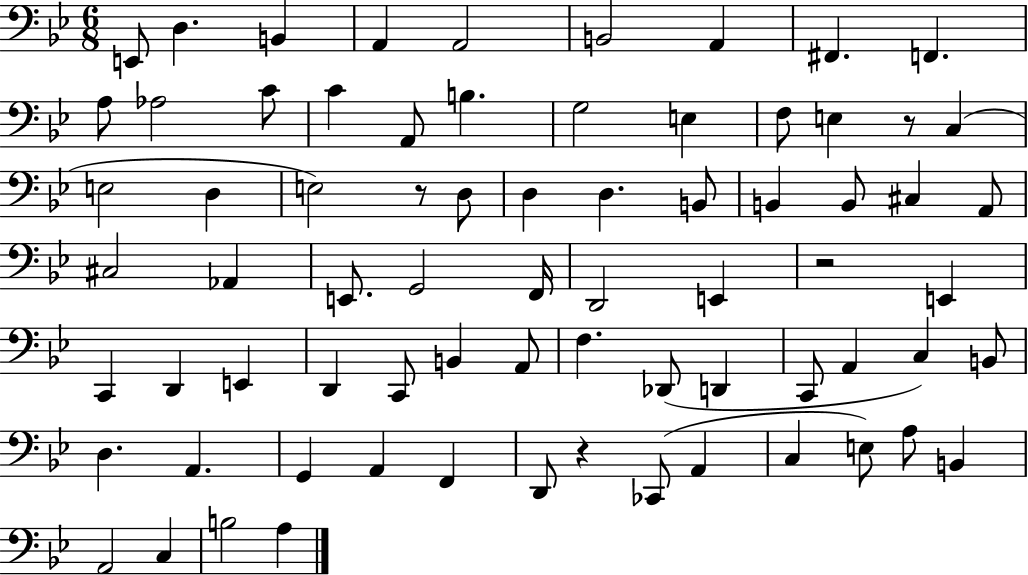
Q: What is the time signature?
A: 6/8